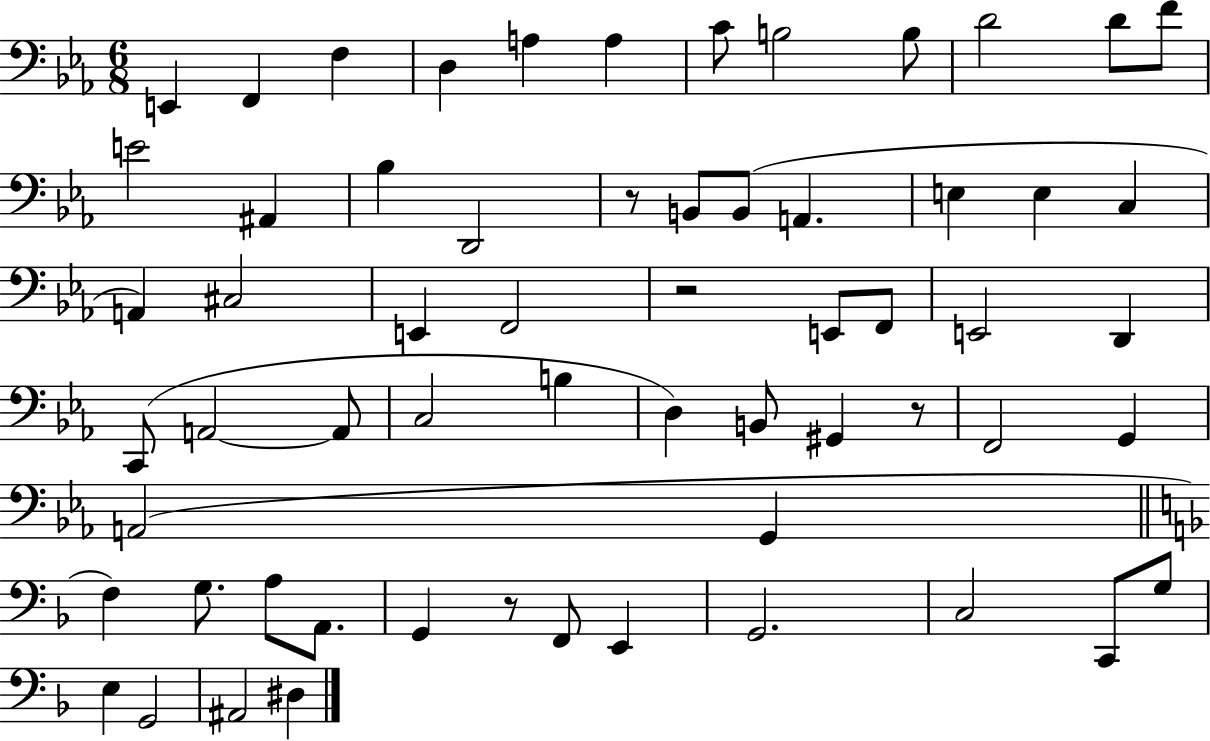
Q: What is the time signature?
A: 6/8